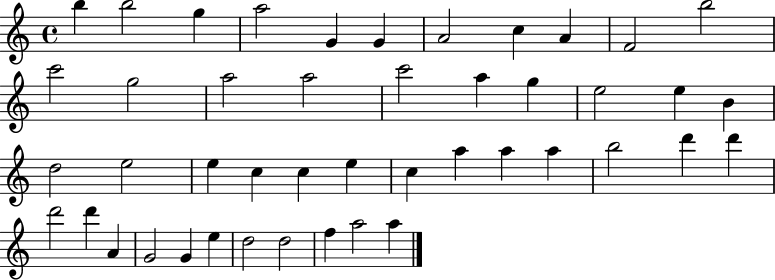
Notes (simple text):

B5/q B5/h G5/q A5/h G4/q G4/q A4/h C5/q A4/q F4/h B5/h C6/h G5/h A5/h A5/h C6/h A5/q G5/q E5/h E5/q B4/q D5/h E5/h E5/q C5/q C5/q E5/q C5/q A5/q A5/q A5/q B5/h D6/q D6/q D6/h D6/q A4/q G4/h G4/q E5/q D5/h D5/h F5/q A5/h A5/q